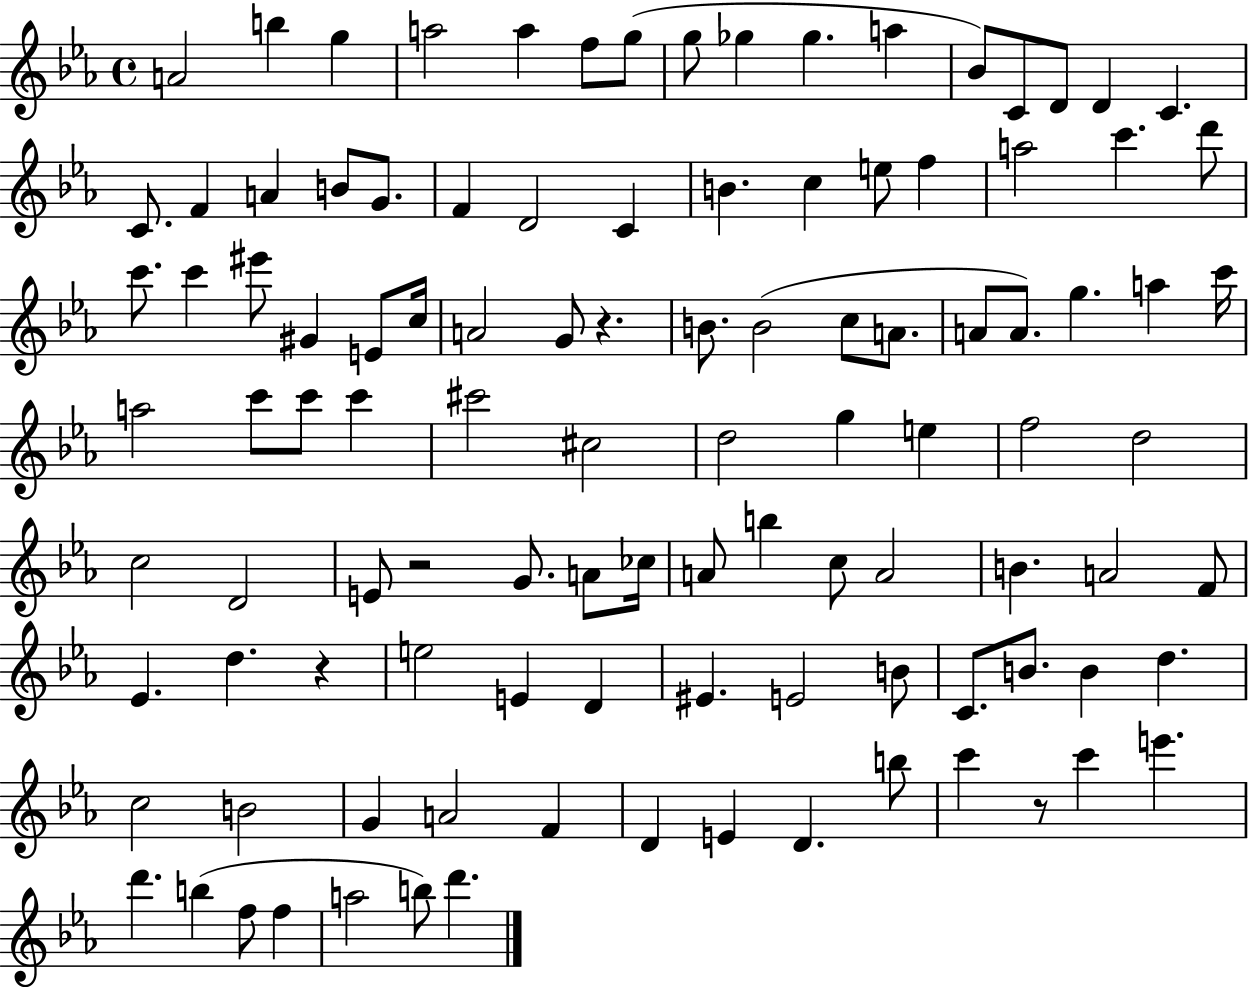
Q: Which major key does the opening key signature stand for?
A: Eb major